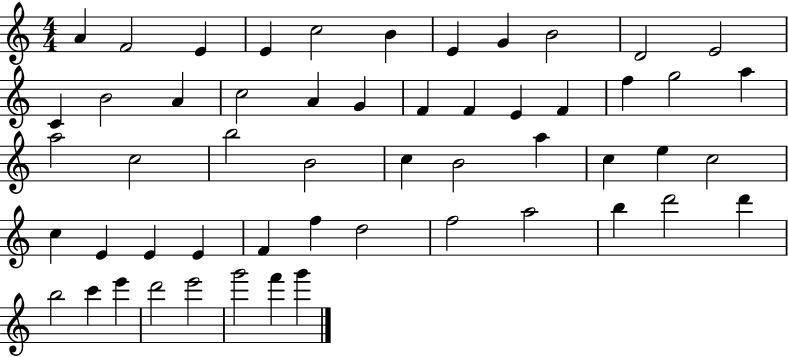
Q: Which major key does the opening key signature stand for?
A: C major